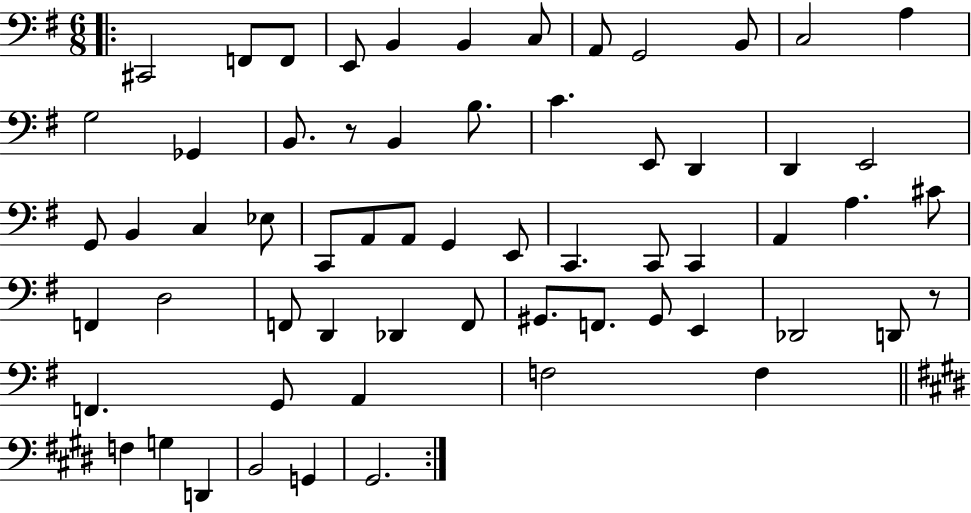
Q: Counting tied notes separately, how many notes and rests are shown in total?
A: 62